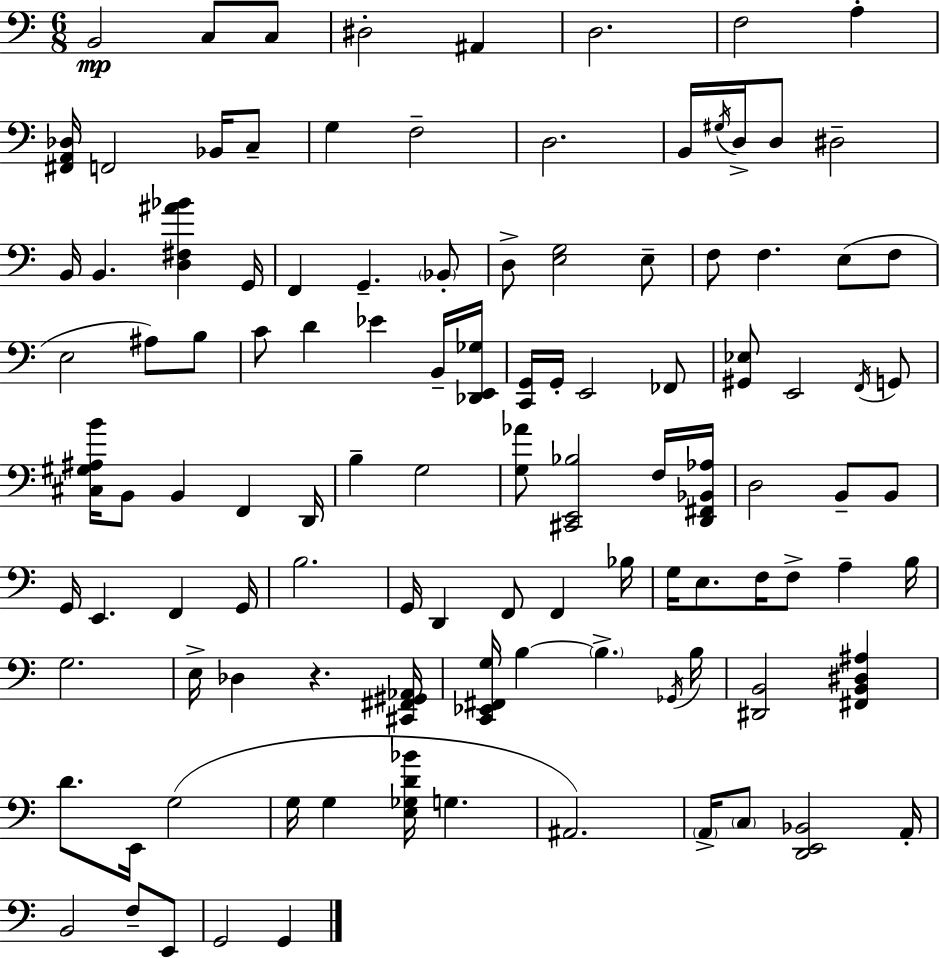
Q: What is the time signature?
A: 6/8